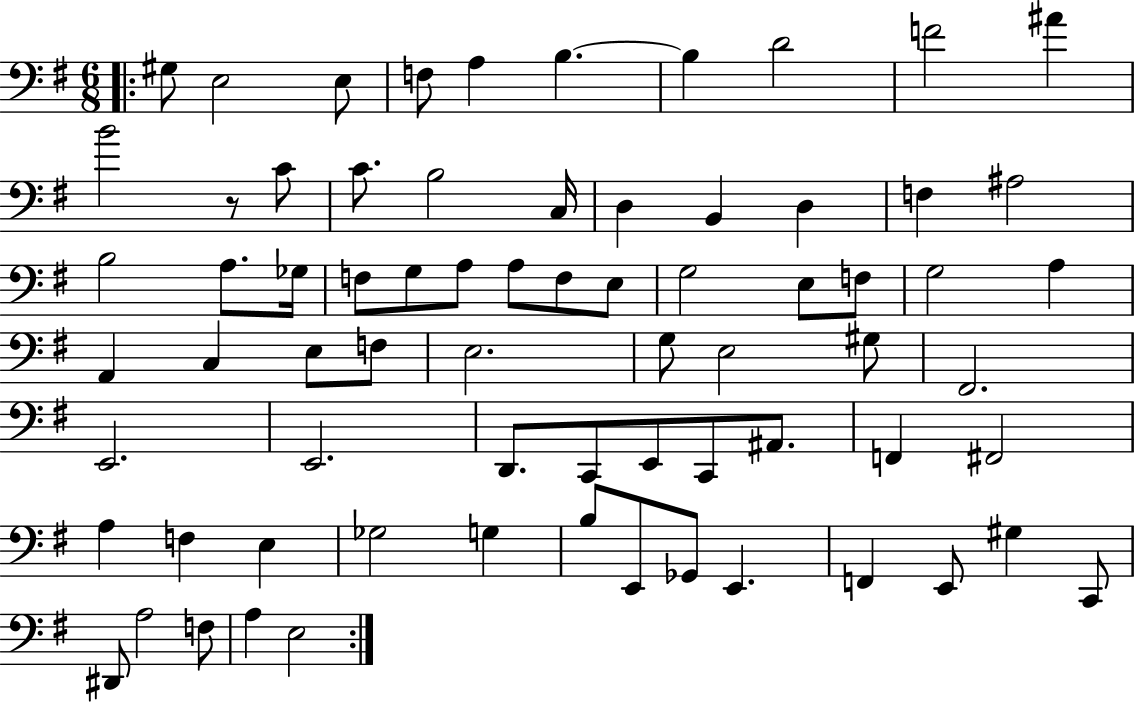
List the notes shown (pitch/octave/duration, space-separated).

G#3/e E3/h E3/e F3/e A3/q B3/q. B3/q D4/h F4/h A#4/q B4/h R/e C4/e C4/e. B3/h C3/s D3/q B2/q D3/q F3/q A#3/h B3/h A3/e. Gb3/s F3/e G3/e A3/e A3/e F3/e E3/e G3/h E3/e F3/e G3/h A3/q A2/q C3/q E3/e F3/e E3/h. G3/e E3/h G#3/e F#2/h. E2/h. E2/h. D2/e. C2/e E2/e C2/e A#2/e. F2/q F#2/h A3/q F3/q E3/q Gb3/h G3/q B3/e E2/e Gb2/e E2/q. F2/q E2/e G#3/q C2/e D#2/e A3/h F3/e A3/q E3/h